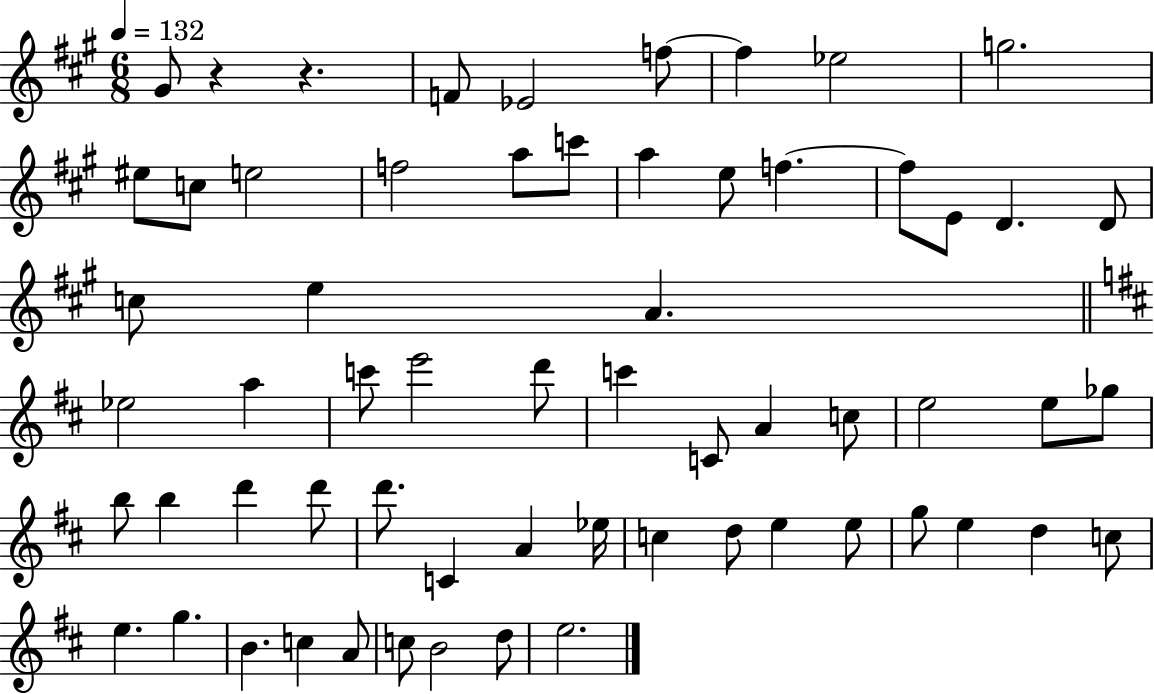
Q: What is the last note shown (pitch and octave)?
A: E5